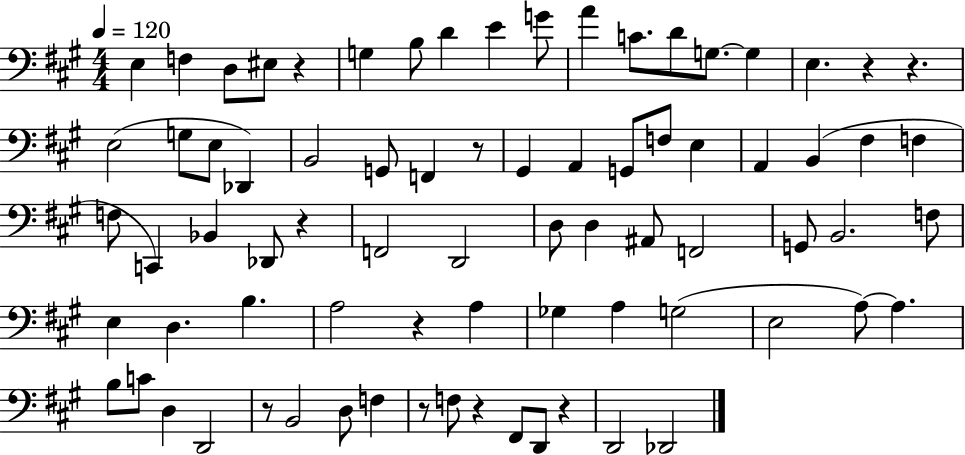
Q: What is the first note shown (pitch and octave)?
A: E3